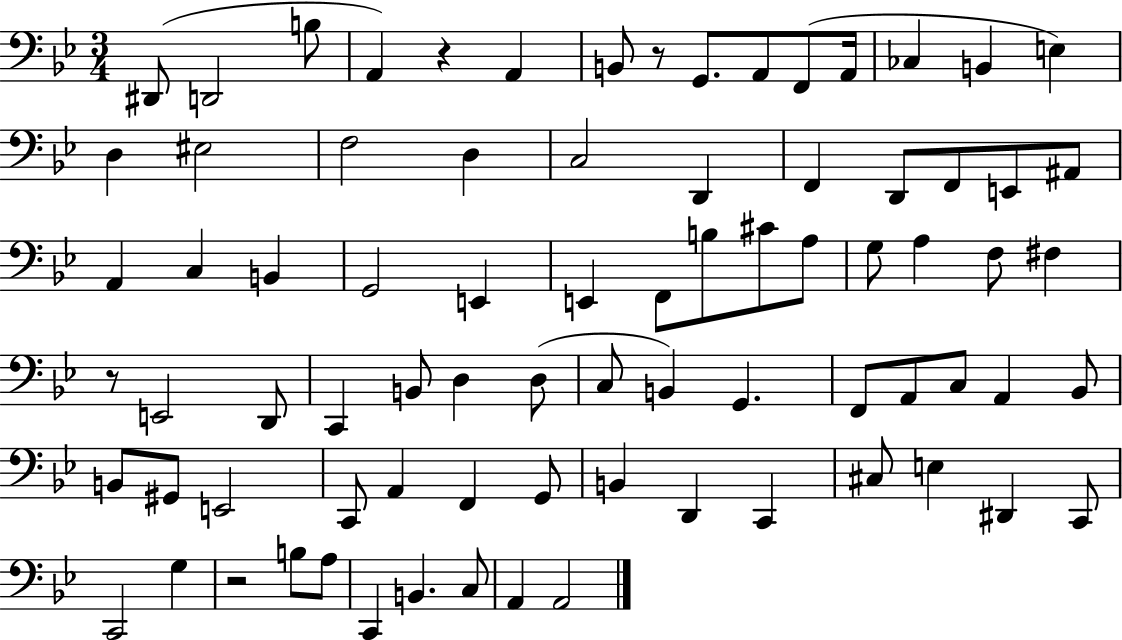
{
  \clef bass
  \numericTimeSignature
  \time 3/4
  \key bes \major
  dis,8( d,2 b8 | a,4) r4 a,4 | b,8 r8 g,8. a,8 f,8( a,16 | ces4 b,4 e4) | \break d4 eis2 | f2 d4 | c2 d,4 | f,4 d,8 f,8 e,8 ais,8 | \break a,4 c4 b,4 | g,2 e,4 | e,4 f,8 b8 cis'8 a8 | g8 a4 f8 fis4 | \break r8 e,2 d,8 | c,4 b,8 d4 d8( | c8 b,4) g,4. | f,8 a,8 c8 a,4 bes,8 | \break b,8 gis,8 e,2 | c,8 a,4 f,4 g,8 | b,4 d,4 c,4 | cis8 e4 dis,4 c,8 | \break c,2 g4 | r2 b8 a8 | c,4 b,4. c8 | a,4 a,2 | \break \bar "|."
}